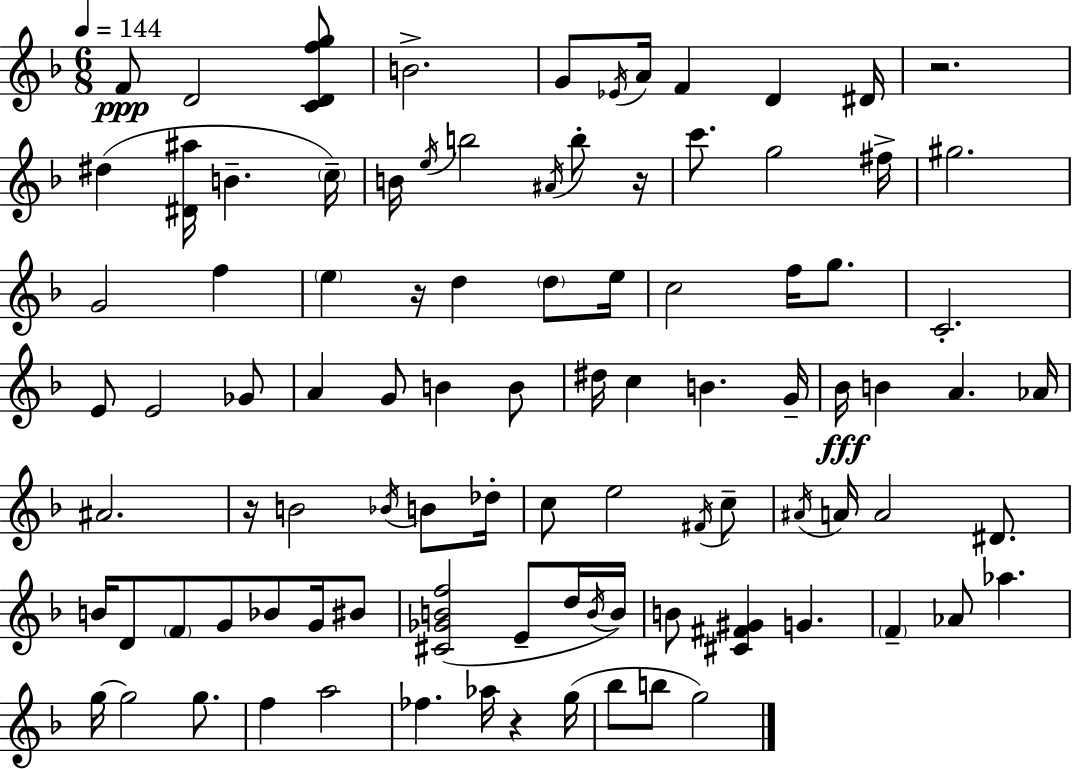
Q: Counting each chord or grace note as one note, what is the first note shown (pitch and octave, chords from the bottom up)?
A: F4